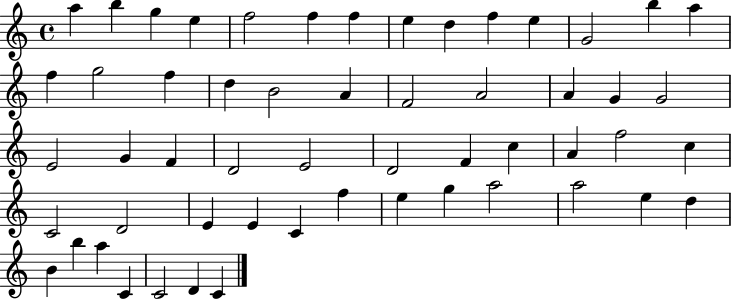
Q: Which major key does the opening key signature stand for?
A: C major